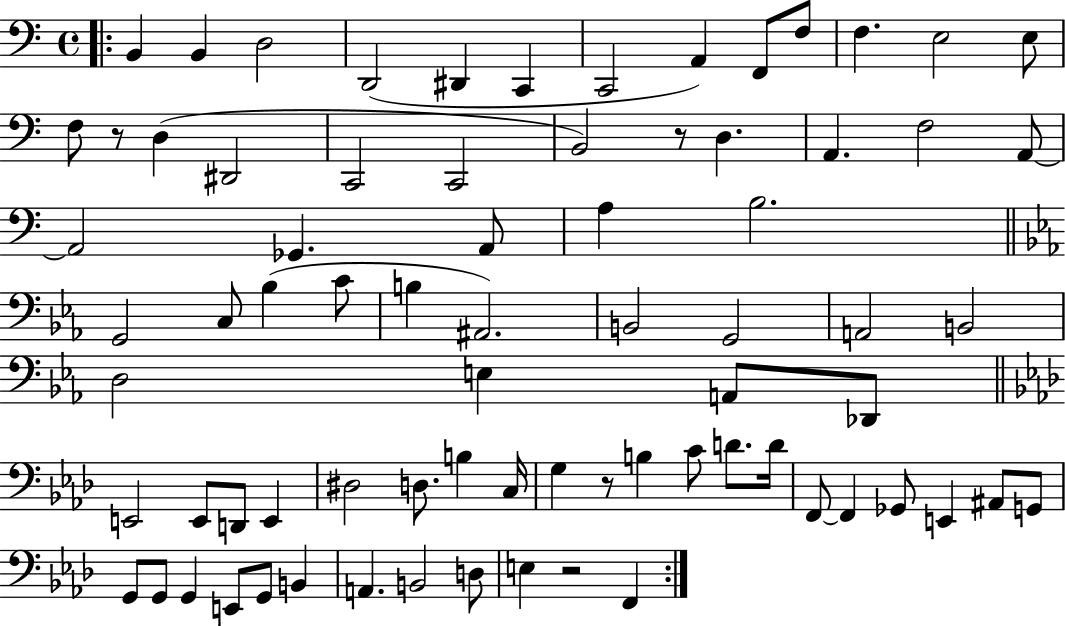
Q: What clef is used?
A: bass